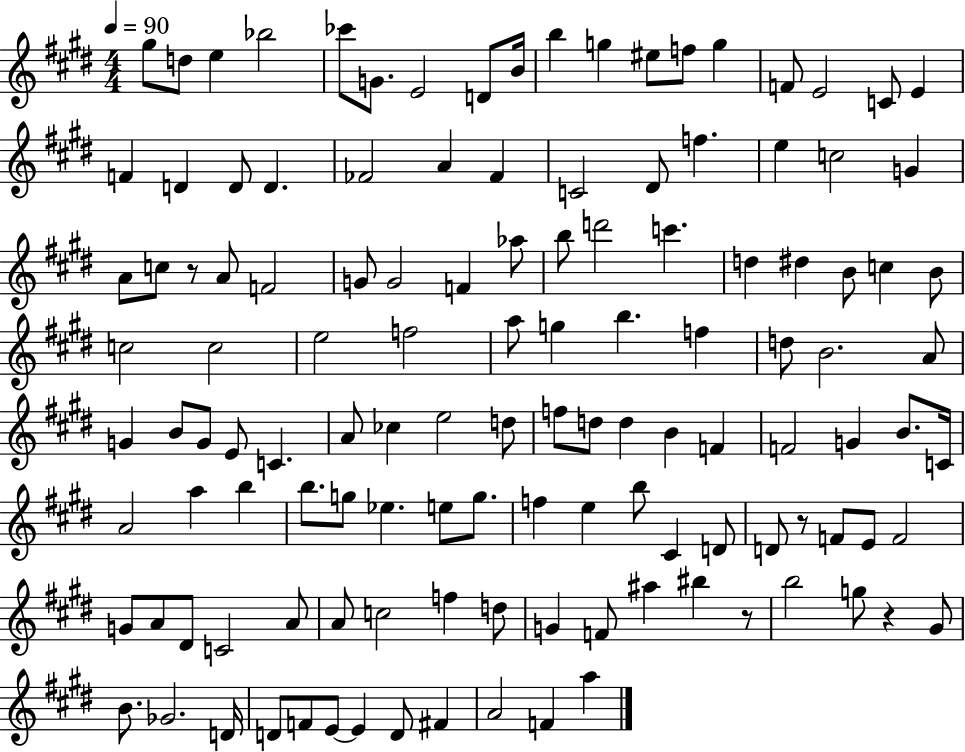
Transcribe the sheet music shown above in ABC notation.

X:1
T:
M:4/4
L:1/8
Q:1/4=90
K:E
g =d e2 _b4 | _c' =G3/2 E4 =D B/2 | b2 =g2 ^e =f =g2 | =F E4 =C E2 |
=F2 =D2 =D =D3 | _F4 A2 _F2 | =C4 D =f3 | e2 =c4 =G2 |
A =c z A =F4 | =G =G4 =F2 _a | b =d'4 =c'3 | =d2 ^d2 B =c2 B |
=c4 =c4 | e4 =f4 | a =g2 b3 =f2 | =d B6 A |
=G2 B =G E =C3 | A _c2 e4 =d | =f =d =d2 B2 =F2 | =F4 =G2 B3/2 =C/2 |
A4 a2 b2 | b3/2 =g _e3 =e =g3/2 | =f2 e2 b C2 =D | =D z =F E =F4 |
=G A D =C4 A | A =c4 =f2 =d | =G2 =F ^a2 ^b2 z | b4 =g z2 ^G |
B3/2 _G6 =D/2 | =D =F E- E2 =D ^F2 | A4 =F2 a2 |]